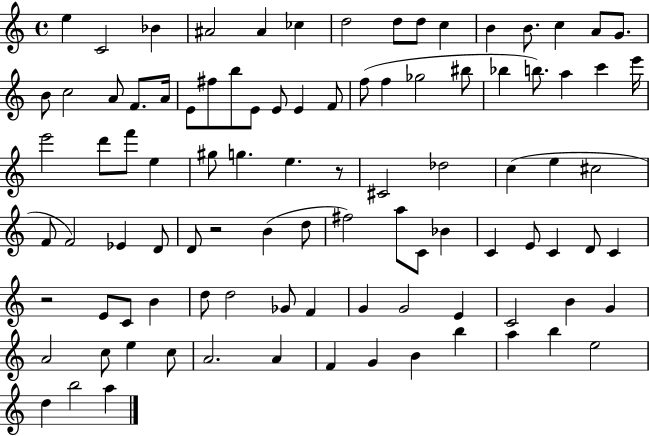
{
  \clef treble
  \time 4/4
  \defaultTimeSignature
  \key c \major
  e''4 c'2 bes'4 | ais'2 ais'4 ces''4 | d''2 d''8 d''8 c''4 | b'4 b'8. c''4 a'8 g'8. | \break b'8 c''2 a'8 f'8. a'16 | e'8 fis''8 b''8 e'8 e'8 e'4 f'8 | f''8( f''4 ges''2 bis''8 | bes''4 b''8.) a''4 c'''4 e'''16 | \break e'''2 d'''8 f'''8 e''4 | gis''8 g''4. e''4. r8 | cis'2 des''2 | c''4( e''4 cis''2 | \break f'8 f'2) ees'4 d'8 | d'8 r2 b'4( d''8 | fis''2) a''8 c'8 bes'4 | c'4 e'8 c'4 d'8 c'4 | \break r2 e'8 c'8 b'4 | d''8 d''2 ges'8 f'4 | g'4 g'2 e'4 | c'2 b'4 g'4 | \break a'2 c''8 e''4 c''8 | a'2. a'4 | f'4 g'4 b'4 b''4 | a''4 b''4 e''2 | \break d''4 b''2 a''4 | \bar "|."
}